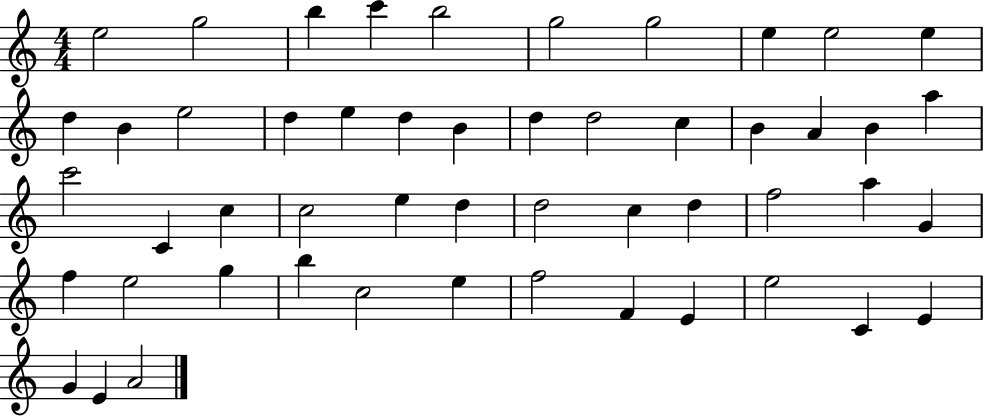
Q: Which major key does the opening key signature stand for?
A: C major